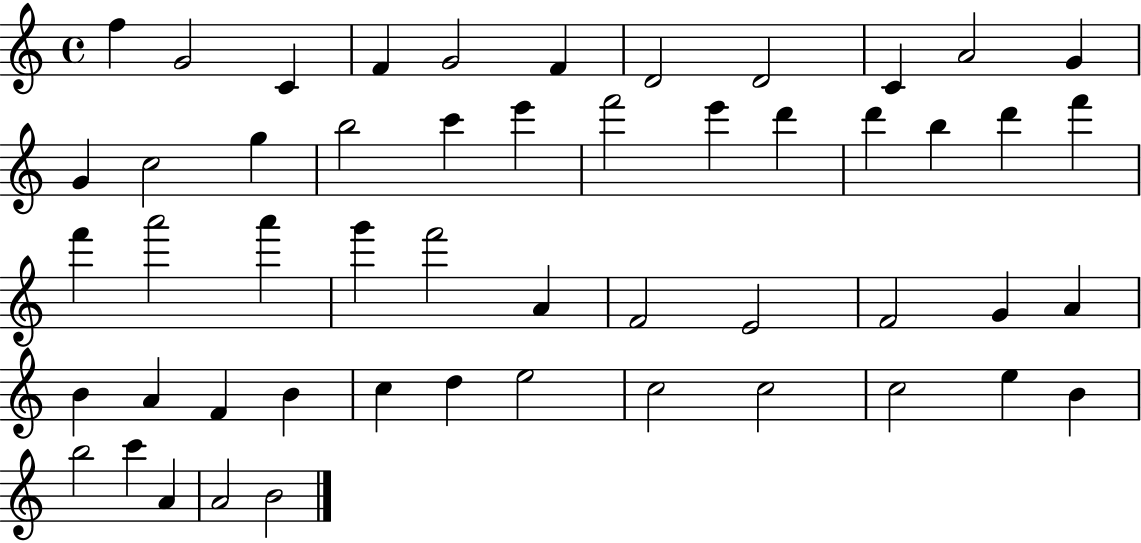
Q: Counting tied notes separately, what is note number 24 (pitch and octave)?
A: F6